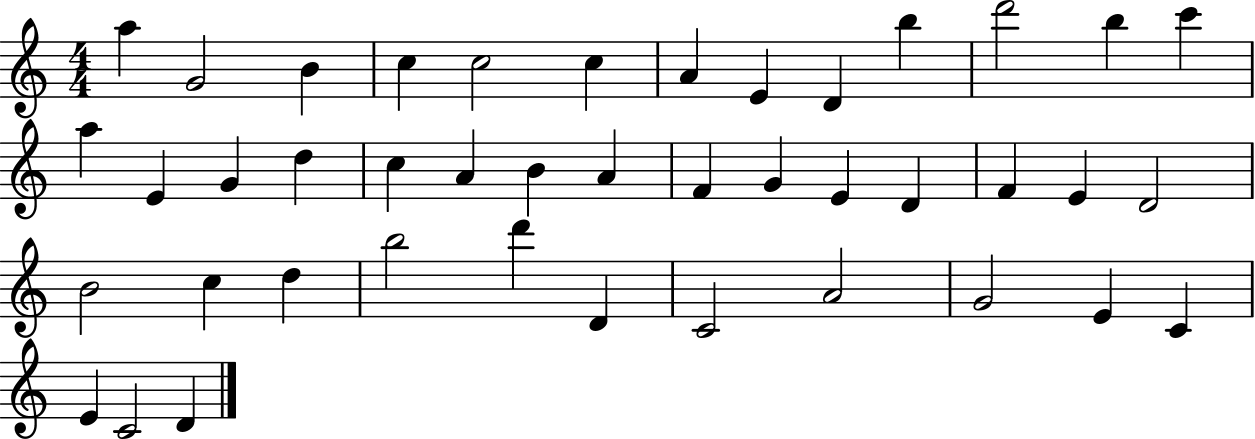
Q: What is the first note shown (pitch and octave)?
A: A5